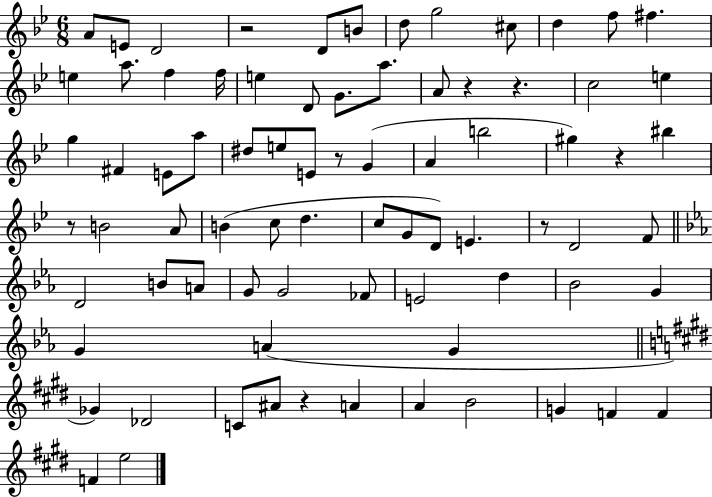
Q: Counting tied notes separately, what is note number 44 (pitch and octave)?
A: D4